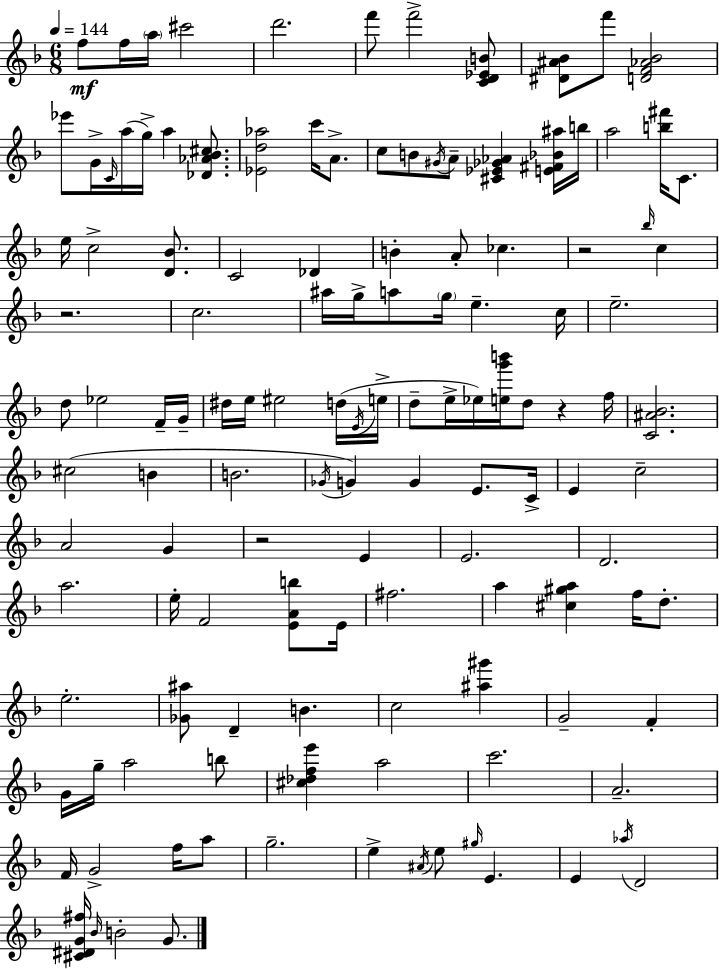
F5/e F5/s A5/s C#6/h D6/h. F6/e F6/h [C4,D4,Eb4,B4]/e [D#4,A#4,Bb4]/e F6/e [D4,F4,Ab4,Bb4]/h Eb6/e G4/s {C4/s} A5/s G5/s A5/q [Db4,Ab4,Bb4,C#5]/e. [Eb4,D5,Ab5]/h C6/s A4/e. C5/e B4/e {G#4/s} A4/e [C#4,Eb4,Gb4,Ab4]/q [E4,F#4,Bb4,A#5]/s B5/s A5/h [B5,F#6]/s C4/e. E5/s C5/h [D4,Bb4]/e. C4/h Db4/q B4/q A4/e Cb5/q. R/h {Bb5/s} C5/q R/h. C5/h. A#5/s G5/s A5/e G5/s E5/q. C5/s E5/h. D5/e Eb5/h F4/s G4/s D#5/s E5/s E#5/h D5/s {E4/s} E5/s D5/e E5/s Eb5/s [E5,G6,B6]/s D5/e R/q F5/s [C4,A#4,Bb4]/h. C#5/h B4/q B4/h. {Gb4/s} G4/q G4/q E4/e. C4/s E4/q C5/h A4/h G4/q R/h E4/q E4/h. D4/h. A5/h. E5/s F4/h [E4,A4,B5]/e E4/s F#5/h. A5/q [C#5,G#5,A5]/q F5/s D5/e. E5/h. [Gb4,A#5]/e D4/q B4/q. C5/h [A#5,G#6]/q G4/h F4/q G4/s G5/s A5/h B5/e [C#5,Db5,F5,E6]/q A5/h C6/h. A4/h. F4/s G4/h F5/s A5/e G5/h. E5/q {A#4/s} E5/e {G#5/s} E4/q. E4/q {Ab5/s} D4/h [C#4,D#4,G4,F#5]/s {Bb4/s} B4/h G4/e.